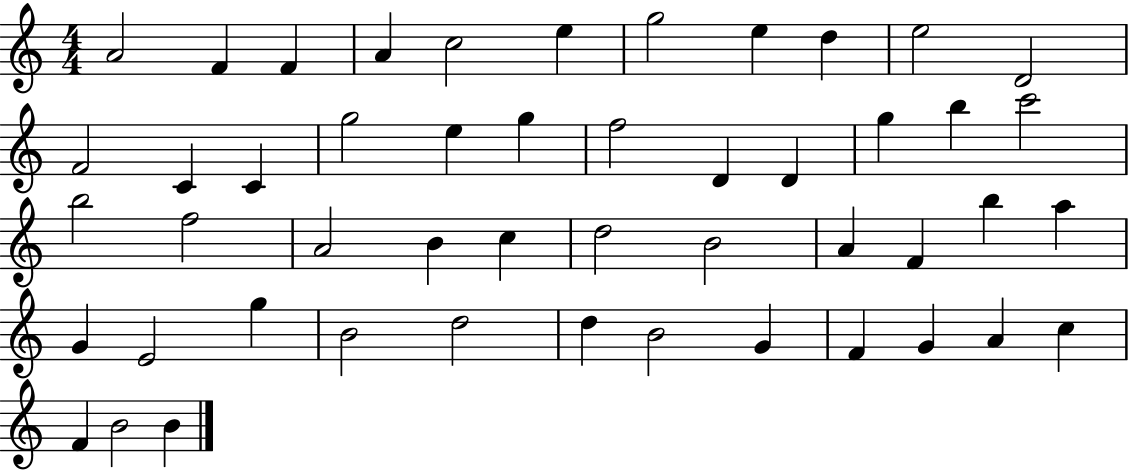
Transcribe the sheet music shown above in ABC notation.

X:1
T:
M:4/4
L:1/8
K:C
A4 F2 F2 | A2 c4 e2 | g4 e2 d2 | e4 D4 |
F4 C2 C2 | g4 e2 g2 | f4 D2 D2 | g2 b2 c'4 |
b4 f4 | A4 B2 c2 | d4 B4 | A2 F2 b2 a2 |
G2 E4 g2 | B4 d4 | d2 B4 G2 | F2 G2 A2 c2 |
F2 B4 B2 |]